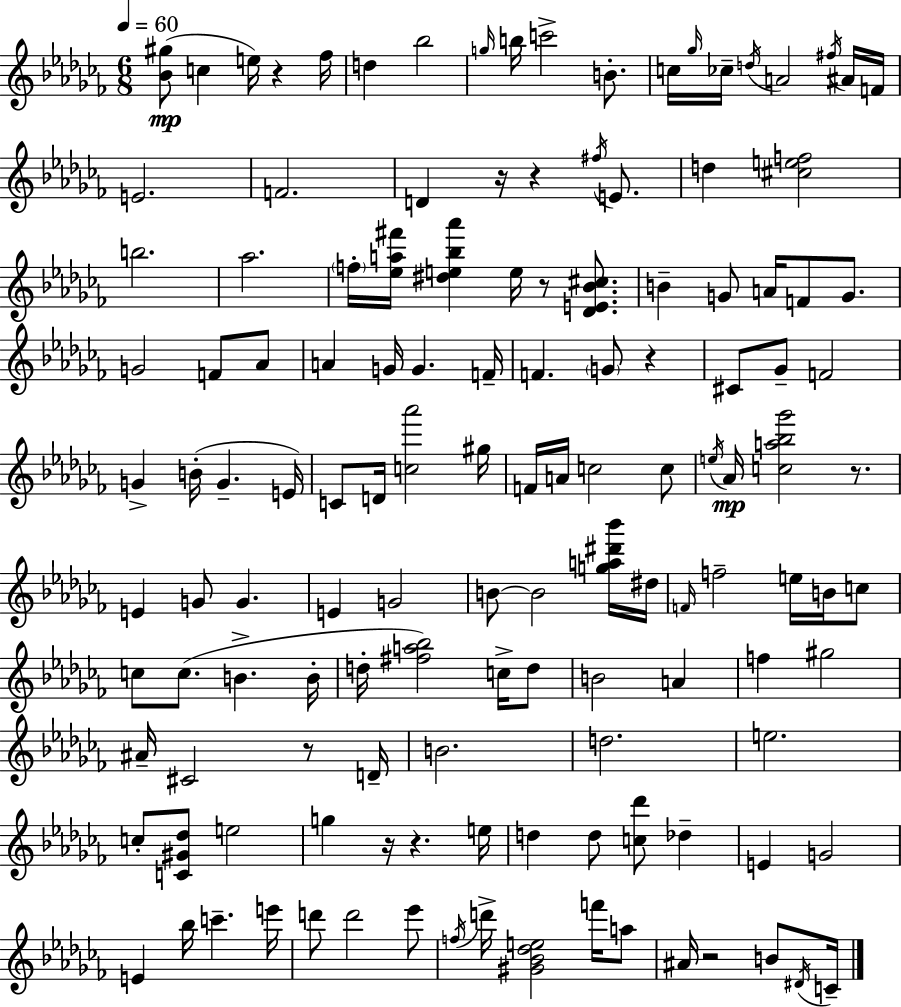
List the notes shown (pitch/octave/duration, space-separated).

[Bb4,G#5]/e C5/q E5/s R/q Fb5/s D5/q Bb5/h {G5/s} B5/s C6/h B4/e. C5/s {Gb5/s} Cb5/s {D5/s} A4/h {F#5/s} A#4/s F4/s E4/h. F4/h. D4/q R/s R/q {F#5/s} E4/e. D5/q [C#5,E5,F5]/h B5/h. Ab5/h. F5/s [Eb5,A5,F#6]/s [D#5,E5,Bb5,Ab6]/q E5/s R/e [Db4,E4,Bb4,C#5]/e. B4/q G4/e A4/s F4/e G4/e. G4/h F4/e Ab4/e A4/q G4/s G4/q. F4/s F4/q. G4/e R/q C#4/e Gb4/e F4/h G4/q B4/s G4/q. E4/s C4/e D4/s [C5,Ab6]/h G#5/s F4/s A4/s C5/h C5/e {E5/s} Ab4/s [C5,A5,Bb5,Gb6]/h R/e. E4/q G4/e G4/q. E4/q G4/h B4/e B4/h [G5,A5,D#6,Bb6]/s D#5/s {F4/s} F5/h E5/s B4/s C5/e C5/e C5/e. B4/q. B4/s D5/s [F#5,A5,Bb5]/h C5/s D5/e B4/h A4/q F5/q G#5/h A#4/s C#4/h R/e D4/s B4/h. D5/h. E5/h. C5/e [C4,G#4,Db5]/e E5/h G5/q R/s R/q. E5/s D5/q D5/e [C5,Db6]/e Db5/q E4/q G4/h E4/q Bb5/s C6/q. E6/s D6/e D6/h Eb6/e {F5/s} D6/s [G#4,Bb4,Db5,E5]/h F6/s A5/e A#4/s R/h B4/e {D#4/s} C4/s